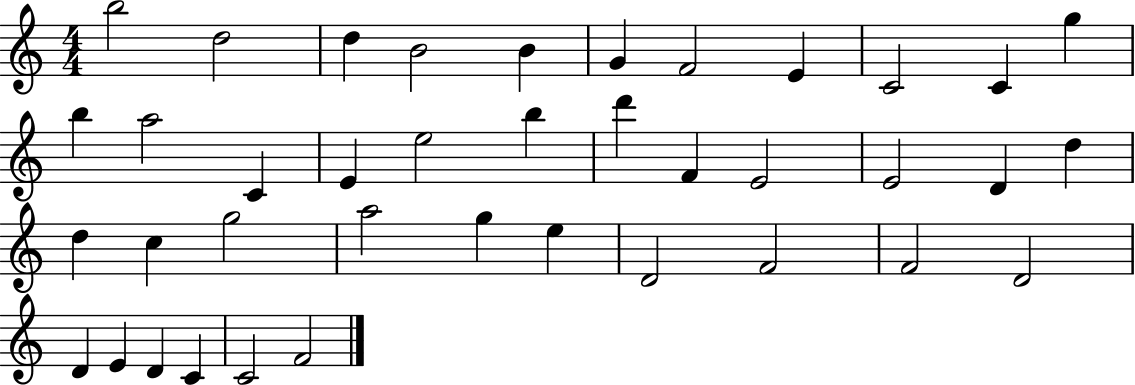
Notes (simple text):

B5/h D5/h D5/q B4/h B4/q G4/q F4/h E4/q C4/h C4/q G5/q B5/q A5/h C4/q E4/q E5/h B5/q D6/q F4/q E4/h E4/h D4/q D5/q D5/q C5/q G5/h A5/h G5/q E5/q D4/h F4/h F4/h D4/h D4/q E4/q D4/q C4/q C4/h F4/h